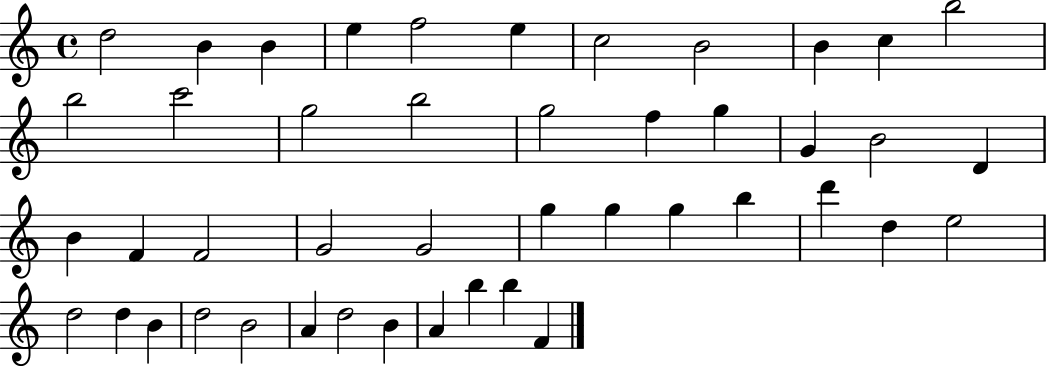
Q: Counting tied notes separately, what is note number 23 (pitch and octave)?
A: F4